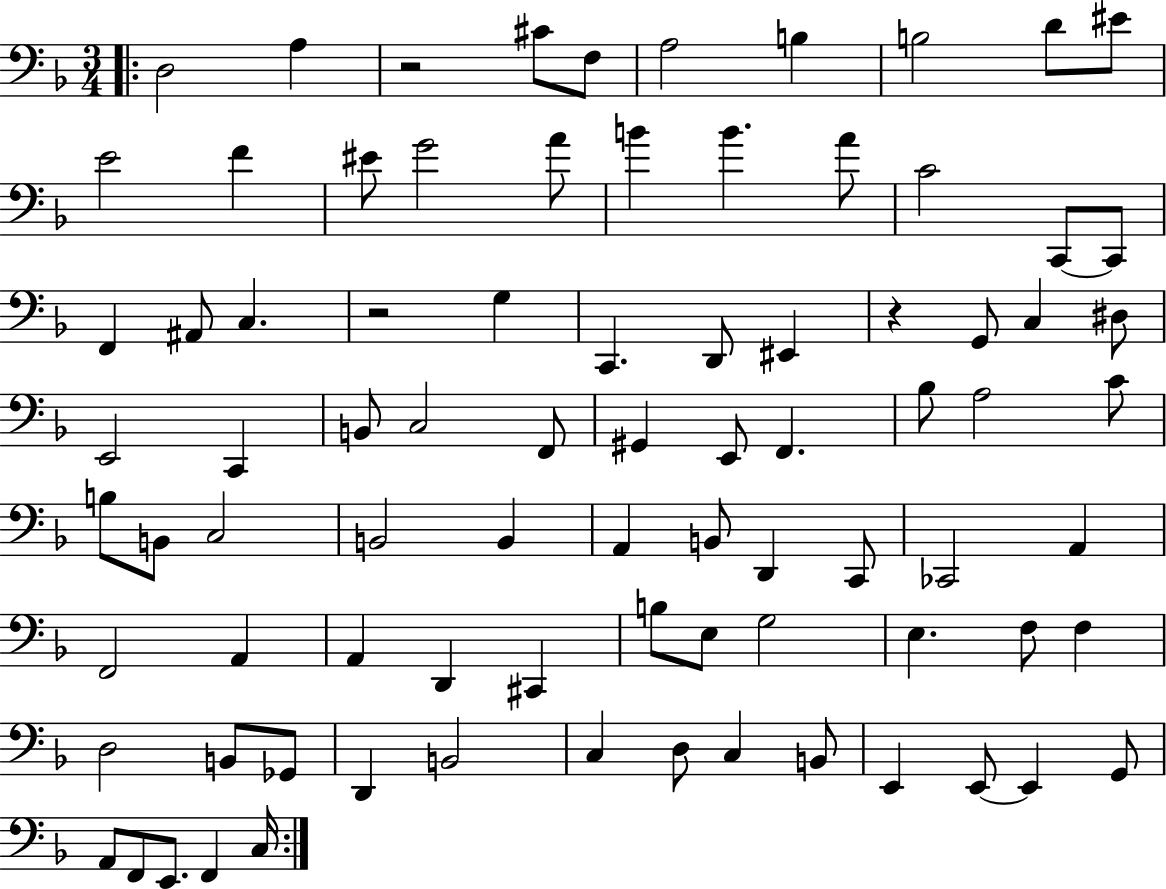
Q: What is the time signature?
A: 3/4